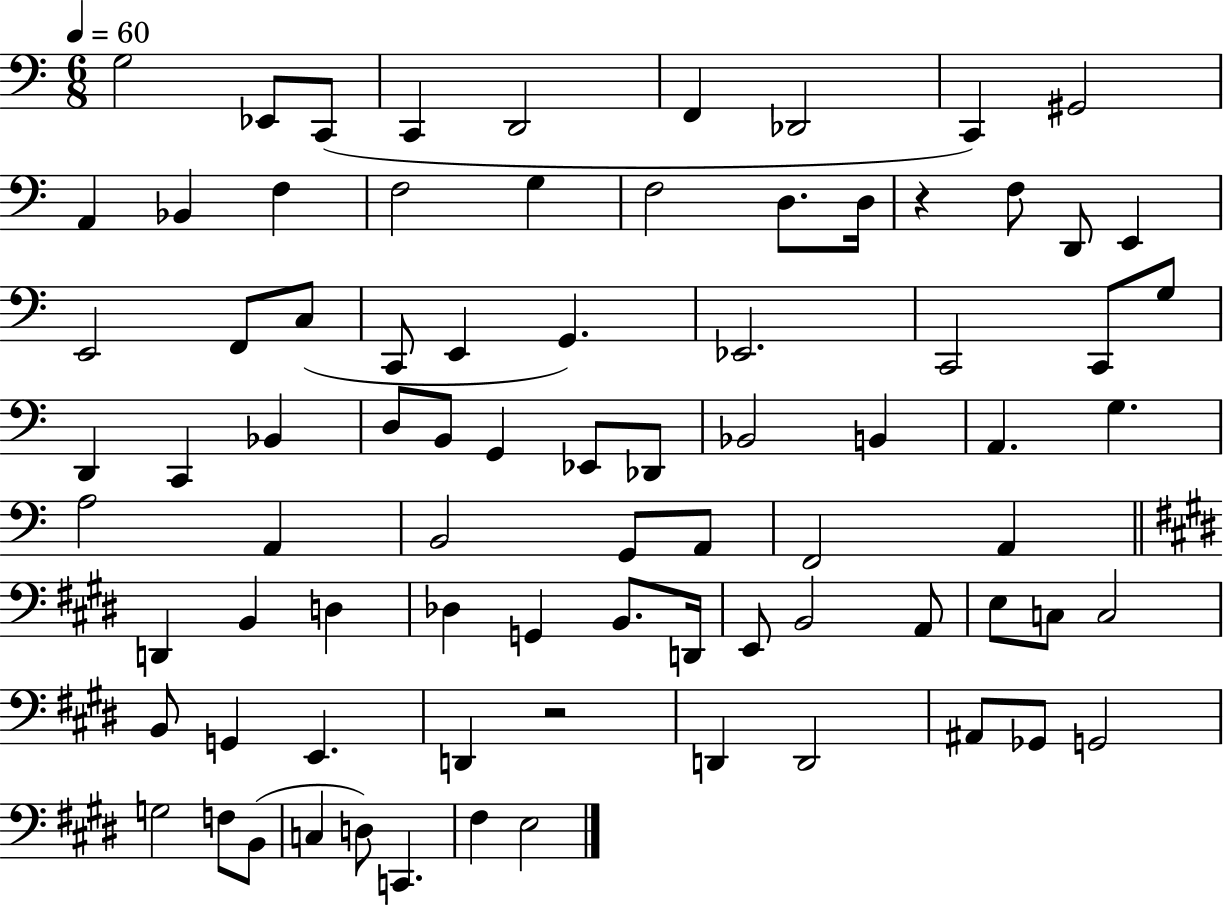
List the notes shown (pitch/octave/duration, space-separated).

G3/h Eb2/e C2/e C2/q D2/h F2/q Db2/h C2/q G#2/h A2/q Bb2/q F3/q F3/h G3/q F3/h D3/e. D3/s R/q F3/e D2/e E2/q E2/h F2/e C3/e C2/e E2/q G2/q. Eb2/h. C2/h C2/e G3/e D2/q C2/q Bb2/q D3/e B2/e G2/q Eb2/e Db2/e Bb2/h B2/q A2/q. G3/q. A3/h A2/q B2/h G2/e A2/e F2/h A2/q D2/q B2/q D3/q Db3/q G2/q B2/e. D2/s E2/e B2/h A2/e E3/e C3/e C3/h B2/e G2/q E2/q. D2/q R/h D2/q D2/h A#2/e Gb2/e G2/h G3/h F3/e B2/e C3/q D3/e C2/q. F#3/q E3/h